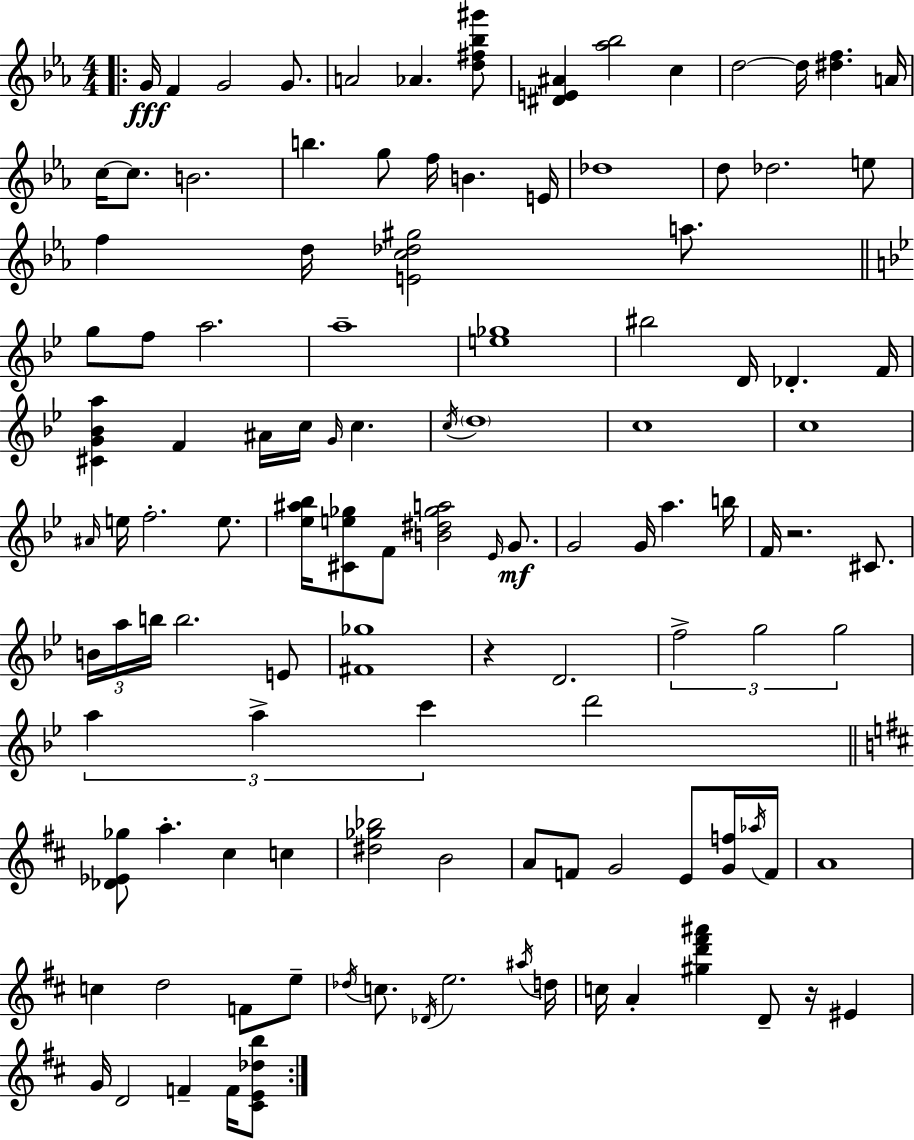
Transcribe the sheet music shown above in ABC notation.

X:1
T:
M:4/4
L:1/8
K:Cm
|: !fff!G/2 F2 G4 G3/2 | =A4 _A3 [d^fb^g'] | [^D=E^A]2 [_ab]4 c2 | d4- d/2 [^df]3 =A/2 |
c/2- c3/2 =B6 | =b3 g f/2 =B3 =E/2 | _d8 | d _d6 =e |
f2 d/2 [=Ec_d^g]4 =a3/2 ||
K:Bb
g f a6 | !tenuto!a8 | [=e_g]8 | ^b4 D/2 ._D3 F/2 |
[^CGBa]2 F2 ^A/2 =c/2 {G/2} =c3 | {/c/2} d8 | c8 | c8 |
{^A/2} =e/2 .f6 =e3/2 | [e^ab]/2 [^C=e_g] F [=B^d_g=a]4 {_E/2} !mf!=G3/2 | G4 G/2 a3 =b/2 | F/2 z6 ^C3/2 |
(3=B/2 a/2 =b/2 =b6 =E | [^F_g]8 | z2 D6 | (3!accent!f4 g4 g4 |
(3a2 !accent!a2 c'2 d'4 ||
K:D
[_D_E_g] .a3 c2 =c2 | [^d_g_b]4 =B4 | A =F G4 E [G=f]/2 {/_a/2} =F/2 | A8 |
=c2 d4 =F !tenuto!e | {/_d/2} =c3/2 {/_D/2} e6 {/^a/2} =d/2 | =c/2 .A2 [^gd'f'^a']2 !tenuto!D z/2 ^E2 | G/2 D4 !tenuto!=F2 =F/2 [CE_db] :|